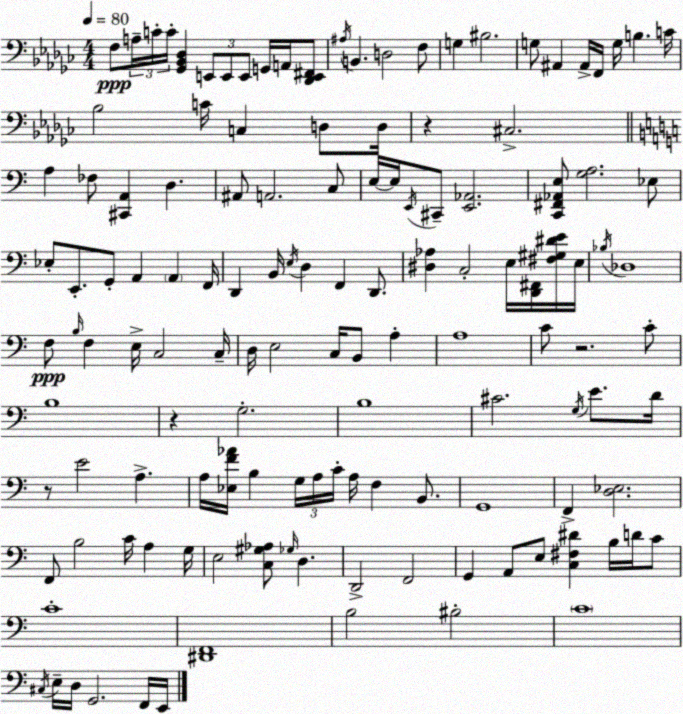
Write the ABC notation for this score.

X:1
T:
M:4/4
L:1/8
Q:1/4=80
K:Ebm clef=bass
!ppp!F, (3!tenuto!=A,/2 .=C/2 .=C/2 [G,,B,,D,]2 (3=E,, =E,, =E,, =G,,/2 =A,,/2 [D,,=E,,^F,,] | {/^A,/2} =B,,3 =D,4 F, | =G,2 ^B,6 | =G, ^A,,2 !accent!^A,,/2 F,,/2 =G,/2 =B,3 =C/2 |
B,4 =C/2 =C,2 =D, =D,/2 | z2 !accent!^C,6 ||
K:Am clef=bass
A,2 _F, [^C,,A,,]2 D,3 | ^A,, =A,,6 C, | E,/2- E,/2 {/E,,/2} !tenuto!^C,, [E,,_A,,]6 | [C,,^F,,_A,,E,] [G,=A,]6 _E, |
._E, .=E,,3/2 .G,, A,,2 A,,2 F,,/2 | D,,2 B,,/2 {/E,/2} D,2 F,,2 D,,3/2 | [^D,_A,]2 .C,4 E,/2 [=D,,^F,,]/2 [^F,^G,^DE]/2 E,/2 | {/_B,/2} _D,8 |
!ppp!F, {B,/2} F,2 !accent!E,/2 C,4 !tenuto!C,/2 | D,/2 E,4 C,/2 B,, .A,2 | A,8 | C z6 .C |
B,8 | z2 .G,6 | B,8 | ^C6 {/G,/2} E3/2 D/2 |
z E4 !accent!A,3 | A,/2 [_E,F_A]/2 B,2 (3G,/2 =A,/2 .C/2 =A,/2 F,2 B,,3/2 | G,,8 | !accent!F,,2 [D,_E,]6 |
F,, B,4 C/2 A,2 G,/2 | E,4 [C,^G,_A,] {_G,/2} D,3 | !accent!D,,4 F,,4 | G,,2 A,, E, [C,^F,^D]2 B,/2 =D/2 C |
.C8 | [^D,,F,,]8 | B,4 .^B,4 | C8 |
{/^C,/2} !tenuto!E,/2 D,/2 G,,6 F,,/2 E,,/2 |]